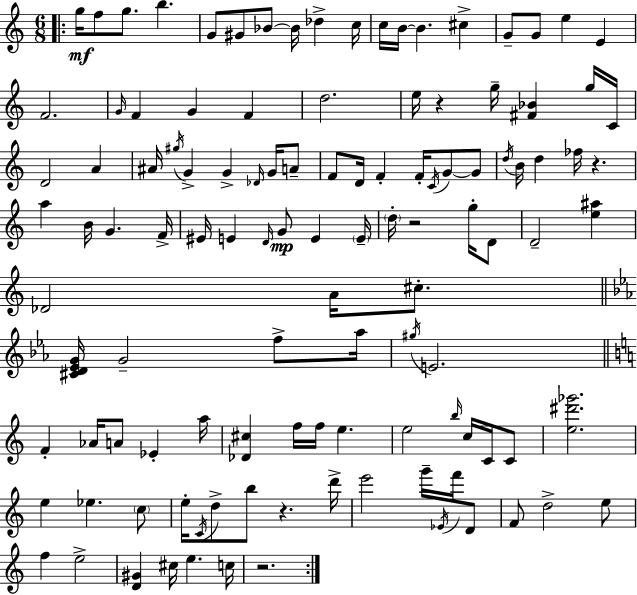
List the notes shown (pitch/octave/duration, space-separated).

G5/s F5/e G5/e. B5/q. G4/e G#4/e Bb4/e Bb4/s Db5/q C5/s C5/s B4/s B4/q. C#5/q G4/e G4/e E5/q E4/q F4/h. {G4/s} F4/q G4/q F4/q D5/h. E5/s R/q G5/s [F#4,Bb4]/q G5/s C4/s D4/h A4/q A#4/s {G#5/s} G4/q G4/q {Db4/s} G4/s A4/e F4/e D4/s F4/q F4/s {C4/s} G4/e G4/e {D5/s} B4/s D5/q Fb5/s R/q. A5/q B4/s G4/q. F4/s E#4/s E4/q {D4/s} G4/e E4/q E4/s D5/s R/h G5/s D4/e D4/h [E5,A#5]/q Db4/h A4/s C#5/e. [C#4,D4,Eb4,G4]/s G4/h F5/e Ab5/s {G#5/s} E4/h. F4/q Ab4/s A4/e Eb4/q A5/s [Db4,C#5]/q F5/s F5/s E5/q. E5/h {B5/s} C5/s C4/s C4/e [E5,D#6,Gb6]/h. E5/q Eb5/q. C5/e E5/s {C4/s} D5/e B5/e R/q. D6/s E6/h G6/s {Eb4/s} F6/s D4/e F4/e D5/h E5/e F5/q E5/h [D4,G#4]/q C#5/s E5/q. C5/s R/h.